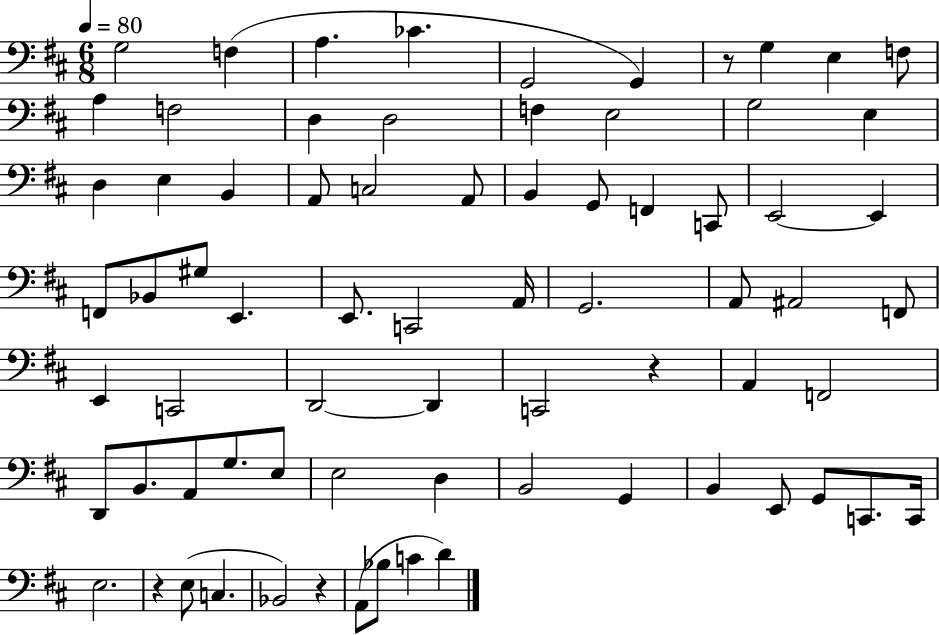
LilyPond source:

{
  \clef bass
  \numericTimeSignature
  \time 6/8
  \key d \major
  \tempo 4 = 80
  g2 f4( | a4. ces'4. | g,2 g,4) | r8 g4 e4 f8 | \break a4 f2 | d4 d2 | f4 e2 | g2 e4 | \break d4 e4 b,4 | a,8 c2 a,8 | b,4 g,8 f,4 c,8 | e,2~ e,4 | \break f,8 bes,8 gis8 e,4. | e,8. c,2 a,16 | g,2. | a,8 ais,2 f,8 | \break e,4 c,2 | d,2~ d,4 | c,2 r4 | a,4 f,2 | \break d,8 b,8. a,8 g8. e8 | e2 d4 | b,2 g,4 | b,4 e,8 g,8 c,8. c,16 | \break e2. | r4 e8( c4. | bes,2) r4 | a,8( bes8 c'4 d'4) | \break \bar "|."
}